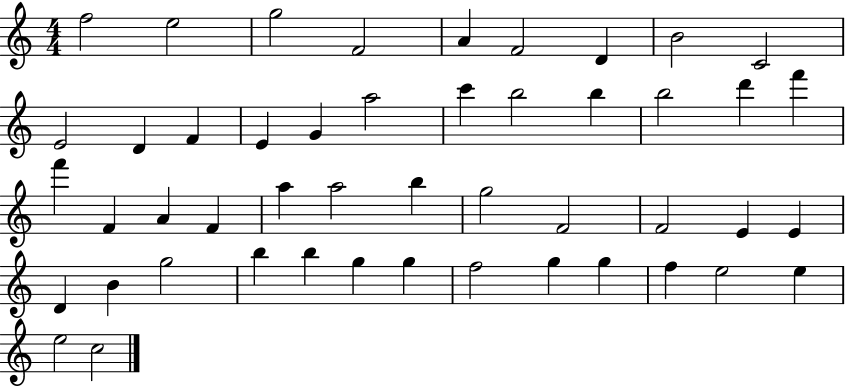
F5/h E5/h G5/h F4/h A4/q F4/h D4/q B4/h C4/h E4/h D4/q F4/q E4/q G4/q A5/h C6/q B5/h B5/q B5/h D6/q F6/q F6/q F4/q A4/q F4/q A5/q A5/h B5/q G5/h F4/h F4/h E4/q E4/q D4/q B4/q G5/h B5/q B5/q G5/q G5/q F5/h G5/q G5/q F5/q E5/h E5/q E5/h C5/h